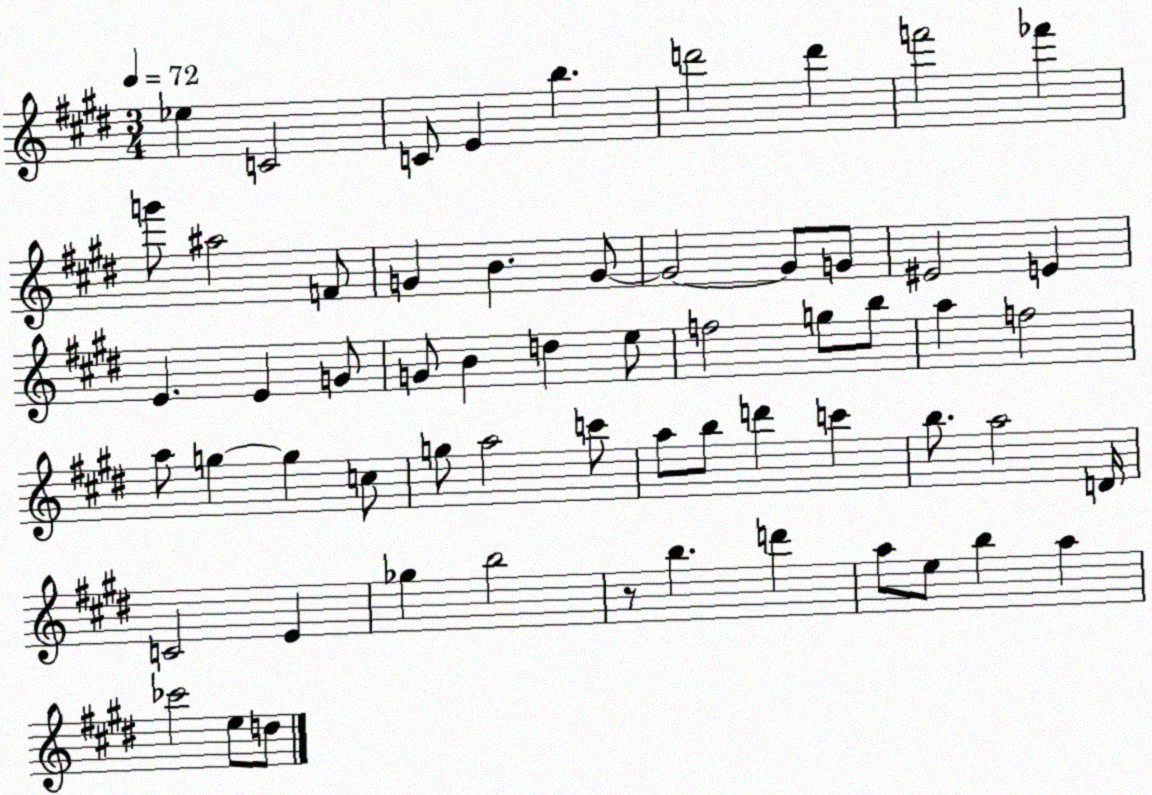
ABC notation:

X:1
T:
M:3/4
L:1/8
Q:1/4=72
K:E
_e2 =C4 | =C E2 b3 | =d'4 =d'2 | =f'4 _f'2 |
=g' ^a4 =F | =G2 B3 =G- | =G4- =G =G | ^E4 =E2 |
E3 E2 =G | =G B2 =d2 e | =f4 =g b | a2 =f4 |
a =g2- =g2 =c | =g a4 =c' | a b =d'2 =c'2 | b3/2 a4 =D/2 |
=C4 E2 | _g2 b4 | z b3 =d'2 | a e b2 a2 |
_c'4 e =d |]